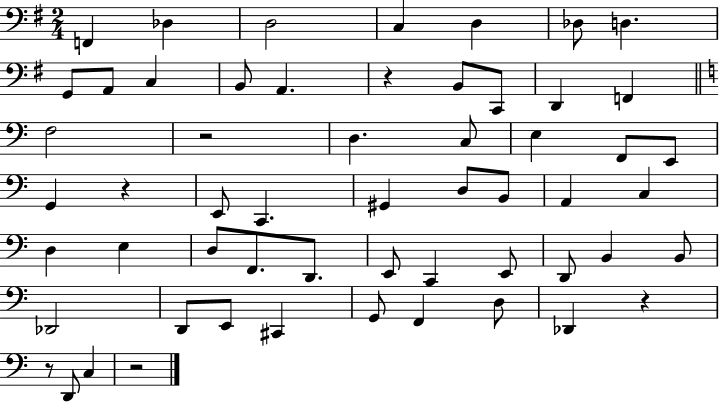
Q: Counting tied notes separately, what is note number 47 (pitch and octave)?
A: F2